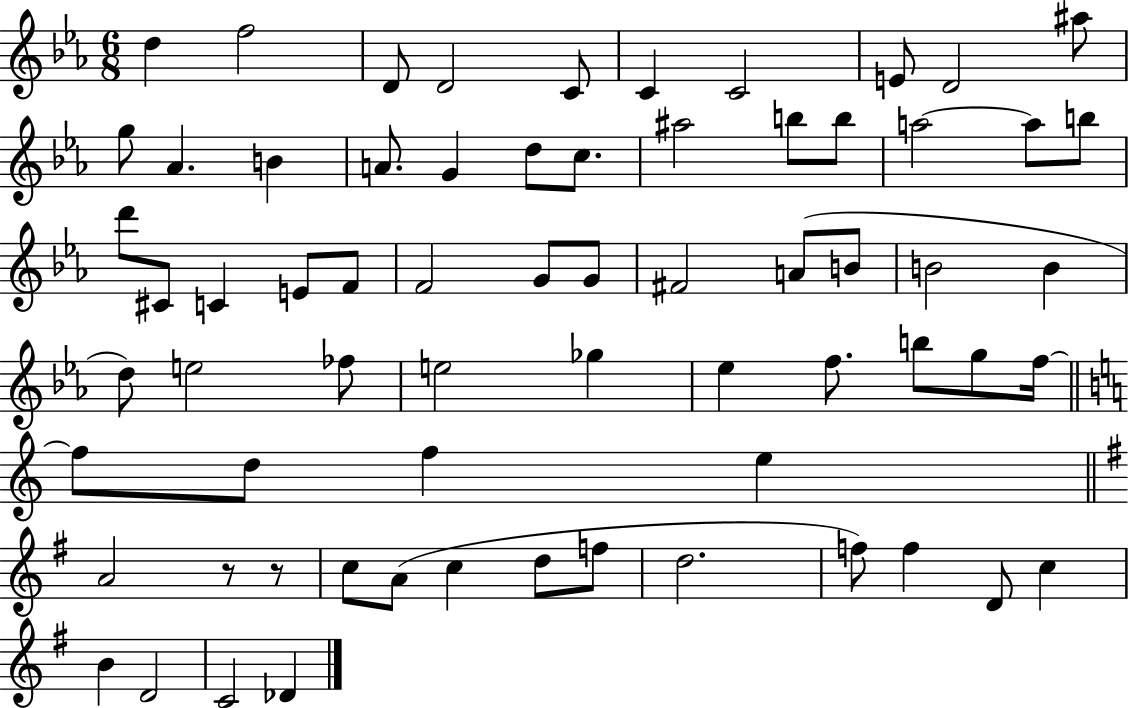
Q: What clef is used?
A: treble